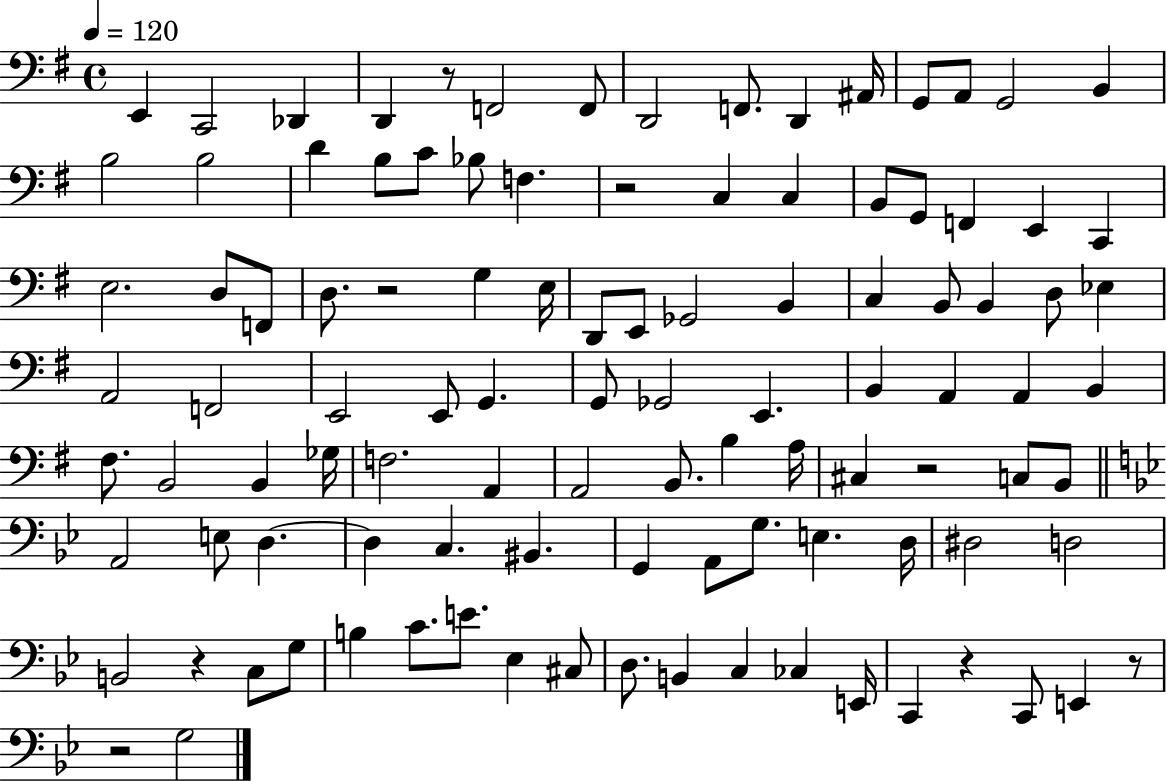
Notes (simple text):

E2/q C2/h Db2/q D2/q R/e F2/h F2/e D2/h F2/e. D2/q A#2/s G2/e A2/e G2/h B2/q B3/h B3/h D4/q B3/e C4/e Bb3/e F3/q. R/h C3/q C3/q B2/e G2/e F2/q E2/q C2/q E3/h. D3/e F2/e D3/e. R/h G3/q E3/s D2/e E2/e Gb2/h B2/q C3/q B2/e B2/q D3/e Eb3/q A2/h F2/h E2/h E2/e G2/q. G2/e Gb2/h E2/q. B2/q A2/q A2/q B2/q F#3/e. B2/h B2/q Gb3/s F3/h. A2/q A2/h B2/e. B3/q A3/s C#3/q R/h C3/e B2/e A2/h E3/e D3/q. D3/q C3/q. B#2/q. G2/q A2/e G3/e. E3/q. D3/s D#3/h D3/h B2/h R/q C3/e G3/e B3/q C4/e. E4/e. Eb3/q C#3/e D3/e. B2/q C3/q Cb3/q E2/s C2/q R/q C2/e E2/q R/e R/h G3/h